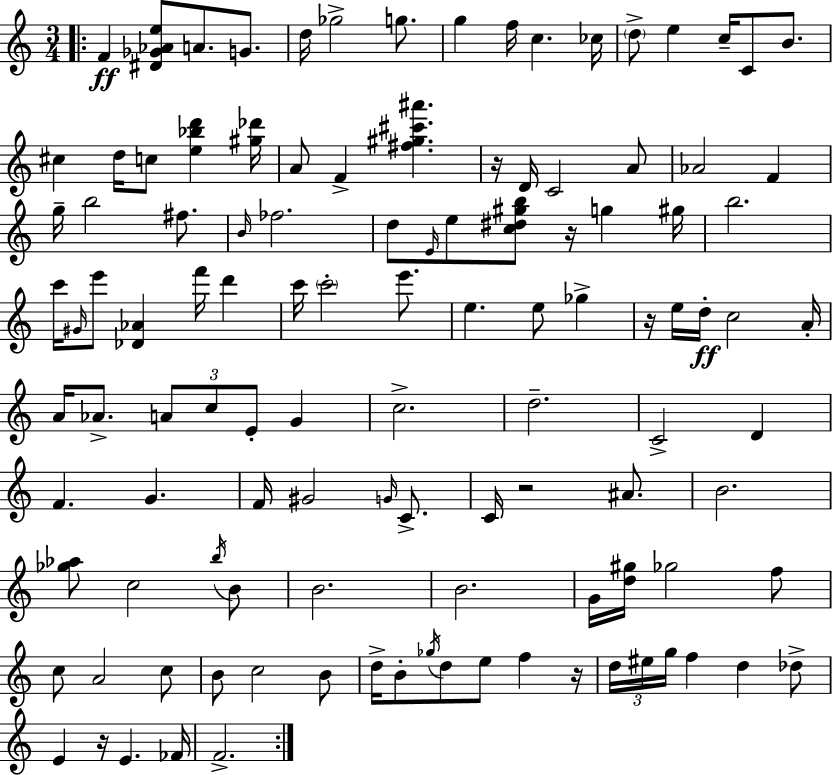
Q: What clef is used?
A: treble